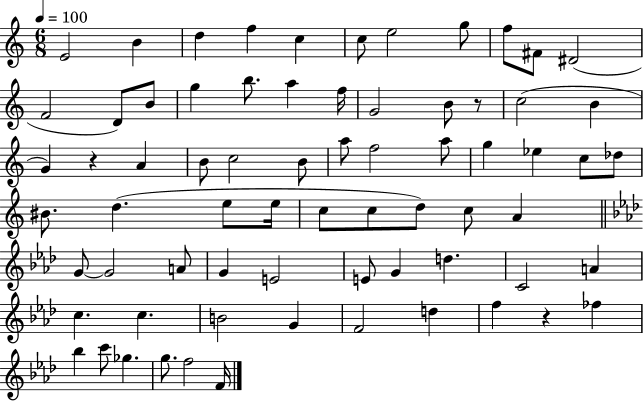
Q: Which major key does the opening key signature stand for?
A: C major